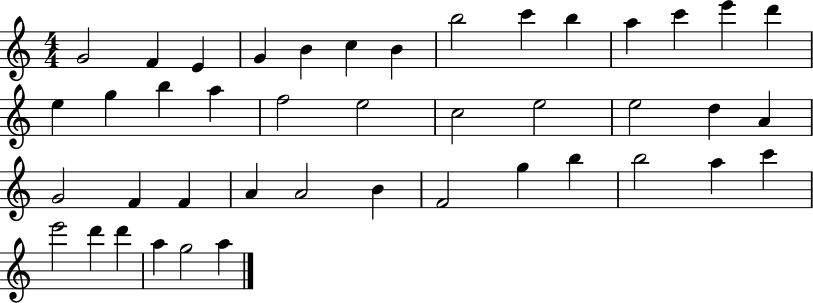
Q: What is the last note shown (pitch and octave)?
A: A5